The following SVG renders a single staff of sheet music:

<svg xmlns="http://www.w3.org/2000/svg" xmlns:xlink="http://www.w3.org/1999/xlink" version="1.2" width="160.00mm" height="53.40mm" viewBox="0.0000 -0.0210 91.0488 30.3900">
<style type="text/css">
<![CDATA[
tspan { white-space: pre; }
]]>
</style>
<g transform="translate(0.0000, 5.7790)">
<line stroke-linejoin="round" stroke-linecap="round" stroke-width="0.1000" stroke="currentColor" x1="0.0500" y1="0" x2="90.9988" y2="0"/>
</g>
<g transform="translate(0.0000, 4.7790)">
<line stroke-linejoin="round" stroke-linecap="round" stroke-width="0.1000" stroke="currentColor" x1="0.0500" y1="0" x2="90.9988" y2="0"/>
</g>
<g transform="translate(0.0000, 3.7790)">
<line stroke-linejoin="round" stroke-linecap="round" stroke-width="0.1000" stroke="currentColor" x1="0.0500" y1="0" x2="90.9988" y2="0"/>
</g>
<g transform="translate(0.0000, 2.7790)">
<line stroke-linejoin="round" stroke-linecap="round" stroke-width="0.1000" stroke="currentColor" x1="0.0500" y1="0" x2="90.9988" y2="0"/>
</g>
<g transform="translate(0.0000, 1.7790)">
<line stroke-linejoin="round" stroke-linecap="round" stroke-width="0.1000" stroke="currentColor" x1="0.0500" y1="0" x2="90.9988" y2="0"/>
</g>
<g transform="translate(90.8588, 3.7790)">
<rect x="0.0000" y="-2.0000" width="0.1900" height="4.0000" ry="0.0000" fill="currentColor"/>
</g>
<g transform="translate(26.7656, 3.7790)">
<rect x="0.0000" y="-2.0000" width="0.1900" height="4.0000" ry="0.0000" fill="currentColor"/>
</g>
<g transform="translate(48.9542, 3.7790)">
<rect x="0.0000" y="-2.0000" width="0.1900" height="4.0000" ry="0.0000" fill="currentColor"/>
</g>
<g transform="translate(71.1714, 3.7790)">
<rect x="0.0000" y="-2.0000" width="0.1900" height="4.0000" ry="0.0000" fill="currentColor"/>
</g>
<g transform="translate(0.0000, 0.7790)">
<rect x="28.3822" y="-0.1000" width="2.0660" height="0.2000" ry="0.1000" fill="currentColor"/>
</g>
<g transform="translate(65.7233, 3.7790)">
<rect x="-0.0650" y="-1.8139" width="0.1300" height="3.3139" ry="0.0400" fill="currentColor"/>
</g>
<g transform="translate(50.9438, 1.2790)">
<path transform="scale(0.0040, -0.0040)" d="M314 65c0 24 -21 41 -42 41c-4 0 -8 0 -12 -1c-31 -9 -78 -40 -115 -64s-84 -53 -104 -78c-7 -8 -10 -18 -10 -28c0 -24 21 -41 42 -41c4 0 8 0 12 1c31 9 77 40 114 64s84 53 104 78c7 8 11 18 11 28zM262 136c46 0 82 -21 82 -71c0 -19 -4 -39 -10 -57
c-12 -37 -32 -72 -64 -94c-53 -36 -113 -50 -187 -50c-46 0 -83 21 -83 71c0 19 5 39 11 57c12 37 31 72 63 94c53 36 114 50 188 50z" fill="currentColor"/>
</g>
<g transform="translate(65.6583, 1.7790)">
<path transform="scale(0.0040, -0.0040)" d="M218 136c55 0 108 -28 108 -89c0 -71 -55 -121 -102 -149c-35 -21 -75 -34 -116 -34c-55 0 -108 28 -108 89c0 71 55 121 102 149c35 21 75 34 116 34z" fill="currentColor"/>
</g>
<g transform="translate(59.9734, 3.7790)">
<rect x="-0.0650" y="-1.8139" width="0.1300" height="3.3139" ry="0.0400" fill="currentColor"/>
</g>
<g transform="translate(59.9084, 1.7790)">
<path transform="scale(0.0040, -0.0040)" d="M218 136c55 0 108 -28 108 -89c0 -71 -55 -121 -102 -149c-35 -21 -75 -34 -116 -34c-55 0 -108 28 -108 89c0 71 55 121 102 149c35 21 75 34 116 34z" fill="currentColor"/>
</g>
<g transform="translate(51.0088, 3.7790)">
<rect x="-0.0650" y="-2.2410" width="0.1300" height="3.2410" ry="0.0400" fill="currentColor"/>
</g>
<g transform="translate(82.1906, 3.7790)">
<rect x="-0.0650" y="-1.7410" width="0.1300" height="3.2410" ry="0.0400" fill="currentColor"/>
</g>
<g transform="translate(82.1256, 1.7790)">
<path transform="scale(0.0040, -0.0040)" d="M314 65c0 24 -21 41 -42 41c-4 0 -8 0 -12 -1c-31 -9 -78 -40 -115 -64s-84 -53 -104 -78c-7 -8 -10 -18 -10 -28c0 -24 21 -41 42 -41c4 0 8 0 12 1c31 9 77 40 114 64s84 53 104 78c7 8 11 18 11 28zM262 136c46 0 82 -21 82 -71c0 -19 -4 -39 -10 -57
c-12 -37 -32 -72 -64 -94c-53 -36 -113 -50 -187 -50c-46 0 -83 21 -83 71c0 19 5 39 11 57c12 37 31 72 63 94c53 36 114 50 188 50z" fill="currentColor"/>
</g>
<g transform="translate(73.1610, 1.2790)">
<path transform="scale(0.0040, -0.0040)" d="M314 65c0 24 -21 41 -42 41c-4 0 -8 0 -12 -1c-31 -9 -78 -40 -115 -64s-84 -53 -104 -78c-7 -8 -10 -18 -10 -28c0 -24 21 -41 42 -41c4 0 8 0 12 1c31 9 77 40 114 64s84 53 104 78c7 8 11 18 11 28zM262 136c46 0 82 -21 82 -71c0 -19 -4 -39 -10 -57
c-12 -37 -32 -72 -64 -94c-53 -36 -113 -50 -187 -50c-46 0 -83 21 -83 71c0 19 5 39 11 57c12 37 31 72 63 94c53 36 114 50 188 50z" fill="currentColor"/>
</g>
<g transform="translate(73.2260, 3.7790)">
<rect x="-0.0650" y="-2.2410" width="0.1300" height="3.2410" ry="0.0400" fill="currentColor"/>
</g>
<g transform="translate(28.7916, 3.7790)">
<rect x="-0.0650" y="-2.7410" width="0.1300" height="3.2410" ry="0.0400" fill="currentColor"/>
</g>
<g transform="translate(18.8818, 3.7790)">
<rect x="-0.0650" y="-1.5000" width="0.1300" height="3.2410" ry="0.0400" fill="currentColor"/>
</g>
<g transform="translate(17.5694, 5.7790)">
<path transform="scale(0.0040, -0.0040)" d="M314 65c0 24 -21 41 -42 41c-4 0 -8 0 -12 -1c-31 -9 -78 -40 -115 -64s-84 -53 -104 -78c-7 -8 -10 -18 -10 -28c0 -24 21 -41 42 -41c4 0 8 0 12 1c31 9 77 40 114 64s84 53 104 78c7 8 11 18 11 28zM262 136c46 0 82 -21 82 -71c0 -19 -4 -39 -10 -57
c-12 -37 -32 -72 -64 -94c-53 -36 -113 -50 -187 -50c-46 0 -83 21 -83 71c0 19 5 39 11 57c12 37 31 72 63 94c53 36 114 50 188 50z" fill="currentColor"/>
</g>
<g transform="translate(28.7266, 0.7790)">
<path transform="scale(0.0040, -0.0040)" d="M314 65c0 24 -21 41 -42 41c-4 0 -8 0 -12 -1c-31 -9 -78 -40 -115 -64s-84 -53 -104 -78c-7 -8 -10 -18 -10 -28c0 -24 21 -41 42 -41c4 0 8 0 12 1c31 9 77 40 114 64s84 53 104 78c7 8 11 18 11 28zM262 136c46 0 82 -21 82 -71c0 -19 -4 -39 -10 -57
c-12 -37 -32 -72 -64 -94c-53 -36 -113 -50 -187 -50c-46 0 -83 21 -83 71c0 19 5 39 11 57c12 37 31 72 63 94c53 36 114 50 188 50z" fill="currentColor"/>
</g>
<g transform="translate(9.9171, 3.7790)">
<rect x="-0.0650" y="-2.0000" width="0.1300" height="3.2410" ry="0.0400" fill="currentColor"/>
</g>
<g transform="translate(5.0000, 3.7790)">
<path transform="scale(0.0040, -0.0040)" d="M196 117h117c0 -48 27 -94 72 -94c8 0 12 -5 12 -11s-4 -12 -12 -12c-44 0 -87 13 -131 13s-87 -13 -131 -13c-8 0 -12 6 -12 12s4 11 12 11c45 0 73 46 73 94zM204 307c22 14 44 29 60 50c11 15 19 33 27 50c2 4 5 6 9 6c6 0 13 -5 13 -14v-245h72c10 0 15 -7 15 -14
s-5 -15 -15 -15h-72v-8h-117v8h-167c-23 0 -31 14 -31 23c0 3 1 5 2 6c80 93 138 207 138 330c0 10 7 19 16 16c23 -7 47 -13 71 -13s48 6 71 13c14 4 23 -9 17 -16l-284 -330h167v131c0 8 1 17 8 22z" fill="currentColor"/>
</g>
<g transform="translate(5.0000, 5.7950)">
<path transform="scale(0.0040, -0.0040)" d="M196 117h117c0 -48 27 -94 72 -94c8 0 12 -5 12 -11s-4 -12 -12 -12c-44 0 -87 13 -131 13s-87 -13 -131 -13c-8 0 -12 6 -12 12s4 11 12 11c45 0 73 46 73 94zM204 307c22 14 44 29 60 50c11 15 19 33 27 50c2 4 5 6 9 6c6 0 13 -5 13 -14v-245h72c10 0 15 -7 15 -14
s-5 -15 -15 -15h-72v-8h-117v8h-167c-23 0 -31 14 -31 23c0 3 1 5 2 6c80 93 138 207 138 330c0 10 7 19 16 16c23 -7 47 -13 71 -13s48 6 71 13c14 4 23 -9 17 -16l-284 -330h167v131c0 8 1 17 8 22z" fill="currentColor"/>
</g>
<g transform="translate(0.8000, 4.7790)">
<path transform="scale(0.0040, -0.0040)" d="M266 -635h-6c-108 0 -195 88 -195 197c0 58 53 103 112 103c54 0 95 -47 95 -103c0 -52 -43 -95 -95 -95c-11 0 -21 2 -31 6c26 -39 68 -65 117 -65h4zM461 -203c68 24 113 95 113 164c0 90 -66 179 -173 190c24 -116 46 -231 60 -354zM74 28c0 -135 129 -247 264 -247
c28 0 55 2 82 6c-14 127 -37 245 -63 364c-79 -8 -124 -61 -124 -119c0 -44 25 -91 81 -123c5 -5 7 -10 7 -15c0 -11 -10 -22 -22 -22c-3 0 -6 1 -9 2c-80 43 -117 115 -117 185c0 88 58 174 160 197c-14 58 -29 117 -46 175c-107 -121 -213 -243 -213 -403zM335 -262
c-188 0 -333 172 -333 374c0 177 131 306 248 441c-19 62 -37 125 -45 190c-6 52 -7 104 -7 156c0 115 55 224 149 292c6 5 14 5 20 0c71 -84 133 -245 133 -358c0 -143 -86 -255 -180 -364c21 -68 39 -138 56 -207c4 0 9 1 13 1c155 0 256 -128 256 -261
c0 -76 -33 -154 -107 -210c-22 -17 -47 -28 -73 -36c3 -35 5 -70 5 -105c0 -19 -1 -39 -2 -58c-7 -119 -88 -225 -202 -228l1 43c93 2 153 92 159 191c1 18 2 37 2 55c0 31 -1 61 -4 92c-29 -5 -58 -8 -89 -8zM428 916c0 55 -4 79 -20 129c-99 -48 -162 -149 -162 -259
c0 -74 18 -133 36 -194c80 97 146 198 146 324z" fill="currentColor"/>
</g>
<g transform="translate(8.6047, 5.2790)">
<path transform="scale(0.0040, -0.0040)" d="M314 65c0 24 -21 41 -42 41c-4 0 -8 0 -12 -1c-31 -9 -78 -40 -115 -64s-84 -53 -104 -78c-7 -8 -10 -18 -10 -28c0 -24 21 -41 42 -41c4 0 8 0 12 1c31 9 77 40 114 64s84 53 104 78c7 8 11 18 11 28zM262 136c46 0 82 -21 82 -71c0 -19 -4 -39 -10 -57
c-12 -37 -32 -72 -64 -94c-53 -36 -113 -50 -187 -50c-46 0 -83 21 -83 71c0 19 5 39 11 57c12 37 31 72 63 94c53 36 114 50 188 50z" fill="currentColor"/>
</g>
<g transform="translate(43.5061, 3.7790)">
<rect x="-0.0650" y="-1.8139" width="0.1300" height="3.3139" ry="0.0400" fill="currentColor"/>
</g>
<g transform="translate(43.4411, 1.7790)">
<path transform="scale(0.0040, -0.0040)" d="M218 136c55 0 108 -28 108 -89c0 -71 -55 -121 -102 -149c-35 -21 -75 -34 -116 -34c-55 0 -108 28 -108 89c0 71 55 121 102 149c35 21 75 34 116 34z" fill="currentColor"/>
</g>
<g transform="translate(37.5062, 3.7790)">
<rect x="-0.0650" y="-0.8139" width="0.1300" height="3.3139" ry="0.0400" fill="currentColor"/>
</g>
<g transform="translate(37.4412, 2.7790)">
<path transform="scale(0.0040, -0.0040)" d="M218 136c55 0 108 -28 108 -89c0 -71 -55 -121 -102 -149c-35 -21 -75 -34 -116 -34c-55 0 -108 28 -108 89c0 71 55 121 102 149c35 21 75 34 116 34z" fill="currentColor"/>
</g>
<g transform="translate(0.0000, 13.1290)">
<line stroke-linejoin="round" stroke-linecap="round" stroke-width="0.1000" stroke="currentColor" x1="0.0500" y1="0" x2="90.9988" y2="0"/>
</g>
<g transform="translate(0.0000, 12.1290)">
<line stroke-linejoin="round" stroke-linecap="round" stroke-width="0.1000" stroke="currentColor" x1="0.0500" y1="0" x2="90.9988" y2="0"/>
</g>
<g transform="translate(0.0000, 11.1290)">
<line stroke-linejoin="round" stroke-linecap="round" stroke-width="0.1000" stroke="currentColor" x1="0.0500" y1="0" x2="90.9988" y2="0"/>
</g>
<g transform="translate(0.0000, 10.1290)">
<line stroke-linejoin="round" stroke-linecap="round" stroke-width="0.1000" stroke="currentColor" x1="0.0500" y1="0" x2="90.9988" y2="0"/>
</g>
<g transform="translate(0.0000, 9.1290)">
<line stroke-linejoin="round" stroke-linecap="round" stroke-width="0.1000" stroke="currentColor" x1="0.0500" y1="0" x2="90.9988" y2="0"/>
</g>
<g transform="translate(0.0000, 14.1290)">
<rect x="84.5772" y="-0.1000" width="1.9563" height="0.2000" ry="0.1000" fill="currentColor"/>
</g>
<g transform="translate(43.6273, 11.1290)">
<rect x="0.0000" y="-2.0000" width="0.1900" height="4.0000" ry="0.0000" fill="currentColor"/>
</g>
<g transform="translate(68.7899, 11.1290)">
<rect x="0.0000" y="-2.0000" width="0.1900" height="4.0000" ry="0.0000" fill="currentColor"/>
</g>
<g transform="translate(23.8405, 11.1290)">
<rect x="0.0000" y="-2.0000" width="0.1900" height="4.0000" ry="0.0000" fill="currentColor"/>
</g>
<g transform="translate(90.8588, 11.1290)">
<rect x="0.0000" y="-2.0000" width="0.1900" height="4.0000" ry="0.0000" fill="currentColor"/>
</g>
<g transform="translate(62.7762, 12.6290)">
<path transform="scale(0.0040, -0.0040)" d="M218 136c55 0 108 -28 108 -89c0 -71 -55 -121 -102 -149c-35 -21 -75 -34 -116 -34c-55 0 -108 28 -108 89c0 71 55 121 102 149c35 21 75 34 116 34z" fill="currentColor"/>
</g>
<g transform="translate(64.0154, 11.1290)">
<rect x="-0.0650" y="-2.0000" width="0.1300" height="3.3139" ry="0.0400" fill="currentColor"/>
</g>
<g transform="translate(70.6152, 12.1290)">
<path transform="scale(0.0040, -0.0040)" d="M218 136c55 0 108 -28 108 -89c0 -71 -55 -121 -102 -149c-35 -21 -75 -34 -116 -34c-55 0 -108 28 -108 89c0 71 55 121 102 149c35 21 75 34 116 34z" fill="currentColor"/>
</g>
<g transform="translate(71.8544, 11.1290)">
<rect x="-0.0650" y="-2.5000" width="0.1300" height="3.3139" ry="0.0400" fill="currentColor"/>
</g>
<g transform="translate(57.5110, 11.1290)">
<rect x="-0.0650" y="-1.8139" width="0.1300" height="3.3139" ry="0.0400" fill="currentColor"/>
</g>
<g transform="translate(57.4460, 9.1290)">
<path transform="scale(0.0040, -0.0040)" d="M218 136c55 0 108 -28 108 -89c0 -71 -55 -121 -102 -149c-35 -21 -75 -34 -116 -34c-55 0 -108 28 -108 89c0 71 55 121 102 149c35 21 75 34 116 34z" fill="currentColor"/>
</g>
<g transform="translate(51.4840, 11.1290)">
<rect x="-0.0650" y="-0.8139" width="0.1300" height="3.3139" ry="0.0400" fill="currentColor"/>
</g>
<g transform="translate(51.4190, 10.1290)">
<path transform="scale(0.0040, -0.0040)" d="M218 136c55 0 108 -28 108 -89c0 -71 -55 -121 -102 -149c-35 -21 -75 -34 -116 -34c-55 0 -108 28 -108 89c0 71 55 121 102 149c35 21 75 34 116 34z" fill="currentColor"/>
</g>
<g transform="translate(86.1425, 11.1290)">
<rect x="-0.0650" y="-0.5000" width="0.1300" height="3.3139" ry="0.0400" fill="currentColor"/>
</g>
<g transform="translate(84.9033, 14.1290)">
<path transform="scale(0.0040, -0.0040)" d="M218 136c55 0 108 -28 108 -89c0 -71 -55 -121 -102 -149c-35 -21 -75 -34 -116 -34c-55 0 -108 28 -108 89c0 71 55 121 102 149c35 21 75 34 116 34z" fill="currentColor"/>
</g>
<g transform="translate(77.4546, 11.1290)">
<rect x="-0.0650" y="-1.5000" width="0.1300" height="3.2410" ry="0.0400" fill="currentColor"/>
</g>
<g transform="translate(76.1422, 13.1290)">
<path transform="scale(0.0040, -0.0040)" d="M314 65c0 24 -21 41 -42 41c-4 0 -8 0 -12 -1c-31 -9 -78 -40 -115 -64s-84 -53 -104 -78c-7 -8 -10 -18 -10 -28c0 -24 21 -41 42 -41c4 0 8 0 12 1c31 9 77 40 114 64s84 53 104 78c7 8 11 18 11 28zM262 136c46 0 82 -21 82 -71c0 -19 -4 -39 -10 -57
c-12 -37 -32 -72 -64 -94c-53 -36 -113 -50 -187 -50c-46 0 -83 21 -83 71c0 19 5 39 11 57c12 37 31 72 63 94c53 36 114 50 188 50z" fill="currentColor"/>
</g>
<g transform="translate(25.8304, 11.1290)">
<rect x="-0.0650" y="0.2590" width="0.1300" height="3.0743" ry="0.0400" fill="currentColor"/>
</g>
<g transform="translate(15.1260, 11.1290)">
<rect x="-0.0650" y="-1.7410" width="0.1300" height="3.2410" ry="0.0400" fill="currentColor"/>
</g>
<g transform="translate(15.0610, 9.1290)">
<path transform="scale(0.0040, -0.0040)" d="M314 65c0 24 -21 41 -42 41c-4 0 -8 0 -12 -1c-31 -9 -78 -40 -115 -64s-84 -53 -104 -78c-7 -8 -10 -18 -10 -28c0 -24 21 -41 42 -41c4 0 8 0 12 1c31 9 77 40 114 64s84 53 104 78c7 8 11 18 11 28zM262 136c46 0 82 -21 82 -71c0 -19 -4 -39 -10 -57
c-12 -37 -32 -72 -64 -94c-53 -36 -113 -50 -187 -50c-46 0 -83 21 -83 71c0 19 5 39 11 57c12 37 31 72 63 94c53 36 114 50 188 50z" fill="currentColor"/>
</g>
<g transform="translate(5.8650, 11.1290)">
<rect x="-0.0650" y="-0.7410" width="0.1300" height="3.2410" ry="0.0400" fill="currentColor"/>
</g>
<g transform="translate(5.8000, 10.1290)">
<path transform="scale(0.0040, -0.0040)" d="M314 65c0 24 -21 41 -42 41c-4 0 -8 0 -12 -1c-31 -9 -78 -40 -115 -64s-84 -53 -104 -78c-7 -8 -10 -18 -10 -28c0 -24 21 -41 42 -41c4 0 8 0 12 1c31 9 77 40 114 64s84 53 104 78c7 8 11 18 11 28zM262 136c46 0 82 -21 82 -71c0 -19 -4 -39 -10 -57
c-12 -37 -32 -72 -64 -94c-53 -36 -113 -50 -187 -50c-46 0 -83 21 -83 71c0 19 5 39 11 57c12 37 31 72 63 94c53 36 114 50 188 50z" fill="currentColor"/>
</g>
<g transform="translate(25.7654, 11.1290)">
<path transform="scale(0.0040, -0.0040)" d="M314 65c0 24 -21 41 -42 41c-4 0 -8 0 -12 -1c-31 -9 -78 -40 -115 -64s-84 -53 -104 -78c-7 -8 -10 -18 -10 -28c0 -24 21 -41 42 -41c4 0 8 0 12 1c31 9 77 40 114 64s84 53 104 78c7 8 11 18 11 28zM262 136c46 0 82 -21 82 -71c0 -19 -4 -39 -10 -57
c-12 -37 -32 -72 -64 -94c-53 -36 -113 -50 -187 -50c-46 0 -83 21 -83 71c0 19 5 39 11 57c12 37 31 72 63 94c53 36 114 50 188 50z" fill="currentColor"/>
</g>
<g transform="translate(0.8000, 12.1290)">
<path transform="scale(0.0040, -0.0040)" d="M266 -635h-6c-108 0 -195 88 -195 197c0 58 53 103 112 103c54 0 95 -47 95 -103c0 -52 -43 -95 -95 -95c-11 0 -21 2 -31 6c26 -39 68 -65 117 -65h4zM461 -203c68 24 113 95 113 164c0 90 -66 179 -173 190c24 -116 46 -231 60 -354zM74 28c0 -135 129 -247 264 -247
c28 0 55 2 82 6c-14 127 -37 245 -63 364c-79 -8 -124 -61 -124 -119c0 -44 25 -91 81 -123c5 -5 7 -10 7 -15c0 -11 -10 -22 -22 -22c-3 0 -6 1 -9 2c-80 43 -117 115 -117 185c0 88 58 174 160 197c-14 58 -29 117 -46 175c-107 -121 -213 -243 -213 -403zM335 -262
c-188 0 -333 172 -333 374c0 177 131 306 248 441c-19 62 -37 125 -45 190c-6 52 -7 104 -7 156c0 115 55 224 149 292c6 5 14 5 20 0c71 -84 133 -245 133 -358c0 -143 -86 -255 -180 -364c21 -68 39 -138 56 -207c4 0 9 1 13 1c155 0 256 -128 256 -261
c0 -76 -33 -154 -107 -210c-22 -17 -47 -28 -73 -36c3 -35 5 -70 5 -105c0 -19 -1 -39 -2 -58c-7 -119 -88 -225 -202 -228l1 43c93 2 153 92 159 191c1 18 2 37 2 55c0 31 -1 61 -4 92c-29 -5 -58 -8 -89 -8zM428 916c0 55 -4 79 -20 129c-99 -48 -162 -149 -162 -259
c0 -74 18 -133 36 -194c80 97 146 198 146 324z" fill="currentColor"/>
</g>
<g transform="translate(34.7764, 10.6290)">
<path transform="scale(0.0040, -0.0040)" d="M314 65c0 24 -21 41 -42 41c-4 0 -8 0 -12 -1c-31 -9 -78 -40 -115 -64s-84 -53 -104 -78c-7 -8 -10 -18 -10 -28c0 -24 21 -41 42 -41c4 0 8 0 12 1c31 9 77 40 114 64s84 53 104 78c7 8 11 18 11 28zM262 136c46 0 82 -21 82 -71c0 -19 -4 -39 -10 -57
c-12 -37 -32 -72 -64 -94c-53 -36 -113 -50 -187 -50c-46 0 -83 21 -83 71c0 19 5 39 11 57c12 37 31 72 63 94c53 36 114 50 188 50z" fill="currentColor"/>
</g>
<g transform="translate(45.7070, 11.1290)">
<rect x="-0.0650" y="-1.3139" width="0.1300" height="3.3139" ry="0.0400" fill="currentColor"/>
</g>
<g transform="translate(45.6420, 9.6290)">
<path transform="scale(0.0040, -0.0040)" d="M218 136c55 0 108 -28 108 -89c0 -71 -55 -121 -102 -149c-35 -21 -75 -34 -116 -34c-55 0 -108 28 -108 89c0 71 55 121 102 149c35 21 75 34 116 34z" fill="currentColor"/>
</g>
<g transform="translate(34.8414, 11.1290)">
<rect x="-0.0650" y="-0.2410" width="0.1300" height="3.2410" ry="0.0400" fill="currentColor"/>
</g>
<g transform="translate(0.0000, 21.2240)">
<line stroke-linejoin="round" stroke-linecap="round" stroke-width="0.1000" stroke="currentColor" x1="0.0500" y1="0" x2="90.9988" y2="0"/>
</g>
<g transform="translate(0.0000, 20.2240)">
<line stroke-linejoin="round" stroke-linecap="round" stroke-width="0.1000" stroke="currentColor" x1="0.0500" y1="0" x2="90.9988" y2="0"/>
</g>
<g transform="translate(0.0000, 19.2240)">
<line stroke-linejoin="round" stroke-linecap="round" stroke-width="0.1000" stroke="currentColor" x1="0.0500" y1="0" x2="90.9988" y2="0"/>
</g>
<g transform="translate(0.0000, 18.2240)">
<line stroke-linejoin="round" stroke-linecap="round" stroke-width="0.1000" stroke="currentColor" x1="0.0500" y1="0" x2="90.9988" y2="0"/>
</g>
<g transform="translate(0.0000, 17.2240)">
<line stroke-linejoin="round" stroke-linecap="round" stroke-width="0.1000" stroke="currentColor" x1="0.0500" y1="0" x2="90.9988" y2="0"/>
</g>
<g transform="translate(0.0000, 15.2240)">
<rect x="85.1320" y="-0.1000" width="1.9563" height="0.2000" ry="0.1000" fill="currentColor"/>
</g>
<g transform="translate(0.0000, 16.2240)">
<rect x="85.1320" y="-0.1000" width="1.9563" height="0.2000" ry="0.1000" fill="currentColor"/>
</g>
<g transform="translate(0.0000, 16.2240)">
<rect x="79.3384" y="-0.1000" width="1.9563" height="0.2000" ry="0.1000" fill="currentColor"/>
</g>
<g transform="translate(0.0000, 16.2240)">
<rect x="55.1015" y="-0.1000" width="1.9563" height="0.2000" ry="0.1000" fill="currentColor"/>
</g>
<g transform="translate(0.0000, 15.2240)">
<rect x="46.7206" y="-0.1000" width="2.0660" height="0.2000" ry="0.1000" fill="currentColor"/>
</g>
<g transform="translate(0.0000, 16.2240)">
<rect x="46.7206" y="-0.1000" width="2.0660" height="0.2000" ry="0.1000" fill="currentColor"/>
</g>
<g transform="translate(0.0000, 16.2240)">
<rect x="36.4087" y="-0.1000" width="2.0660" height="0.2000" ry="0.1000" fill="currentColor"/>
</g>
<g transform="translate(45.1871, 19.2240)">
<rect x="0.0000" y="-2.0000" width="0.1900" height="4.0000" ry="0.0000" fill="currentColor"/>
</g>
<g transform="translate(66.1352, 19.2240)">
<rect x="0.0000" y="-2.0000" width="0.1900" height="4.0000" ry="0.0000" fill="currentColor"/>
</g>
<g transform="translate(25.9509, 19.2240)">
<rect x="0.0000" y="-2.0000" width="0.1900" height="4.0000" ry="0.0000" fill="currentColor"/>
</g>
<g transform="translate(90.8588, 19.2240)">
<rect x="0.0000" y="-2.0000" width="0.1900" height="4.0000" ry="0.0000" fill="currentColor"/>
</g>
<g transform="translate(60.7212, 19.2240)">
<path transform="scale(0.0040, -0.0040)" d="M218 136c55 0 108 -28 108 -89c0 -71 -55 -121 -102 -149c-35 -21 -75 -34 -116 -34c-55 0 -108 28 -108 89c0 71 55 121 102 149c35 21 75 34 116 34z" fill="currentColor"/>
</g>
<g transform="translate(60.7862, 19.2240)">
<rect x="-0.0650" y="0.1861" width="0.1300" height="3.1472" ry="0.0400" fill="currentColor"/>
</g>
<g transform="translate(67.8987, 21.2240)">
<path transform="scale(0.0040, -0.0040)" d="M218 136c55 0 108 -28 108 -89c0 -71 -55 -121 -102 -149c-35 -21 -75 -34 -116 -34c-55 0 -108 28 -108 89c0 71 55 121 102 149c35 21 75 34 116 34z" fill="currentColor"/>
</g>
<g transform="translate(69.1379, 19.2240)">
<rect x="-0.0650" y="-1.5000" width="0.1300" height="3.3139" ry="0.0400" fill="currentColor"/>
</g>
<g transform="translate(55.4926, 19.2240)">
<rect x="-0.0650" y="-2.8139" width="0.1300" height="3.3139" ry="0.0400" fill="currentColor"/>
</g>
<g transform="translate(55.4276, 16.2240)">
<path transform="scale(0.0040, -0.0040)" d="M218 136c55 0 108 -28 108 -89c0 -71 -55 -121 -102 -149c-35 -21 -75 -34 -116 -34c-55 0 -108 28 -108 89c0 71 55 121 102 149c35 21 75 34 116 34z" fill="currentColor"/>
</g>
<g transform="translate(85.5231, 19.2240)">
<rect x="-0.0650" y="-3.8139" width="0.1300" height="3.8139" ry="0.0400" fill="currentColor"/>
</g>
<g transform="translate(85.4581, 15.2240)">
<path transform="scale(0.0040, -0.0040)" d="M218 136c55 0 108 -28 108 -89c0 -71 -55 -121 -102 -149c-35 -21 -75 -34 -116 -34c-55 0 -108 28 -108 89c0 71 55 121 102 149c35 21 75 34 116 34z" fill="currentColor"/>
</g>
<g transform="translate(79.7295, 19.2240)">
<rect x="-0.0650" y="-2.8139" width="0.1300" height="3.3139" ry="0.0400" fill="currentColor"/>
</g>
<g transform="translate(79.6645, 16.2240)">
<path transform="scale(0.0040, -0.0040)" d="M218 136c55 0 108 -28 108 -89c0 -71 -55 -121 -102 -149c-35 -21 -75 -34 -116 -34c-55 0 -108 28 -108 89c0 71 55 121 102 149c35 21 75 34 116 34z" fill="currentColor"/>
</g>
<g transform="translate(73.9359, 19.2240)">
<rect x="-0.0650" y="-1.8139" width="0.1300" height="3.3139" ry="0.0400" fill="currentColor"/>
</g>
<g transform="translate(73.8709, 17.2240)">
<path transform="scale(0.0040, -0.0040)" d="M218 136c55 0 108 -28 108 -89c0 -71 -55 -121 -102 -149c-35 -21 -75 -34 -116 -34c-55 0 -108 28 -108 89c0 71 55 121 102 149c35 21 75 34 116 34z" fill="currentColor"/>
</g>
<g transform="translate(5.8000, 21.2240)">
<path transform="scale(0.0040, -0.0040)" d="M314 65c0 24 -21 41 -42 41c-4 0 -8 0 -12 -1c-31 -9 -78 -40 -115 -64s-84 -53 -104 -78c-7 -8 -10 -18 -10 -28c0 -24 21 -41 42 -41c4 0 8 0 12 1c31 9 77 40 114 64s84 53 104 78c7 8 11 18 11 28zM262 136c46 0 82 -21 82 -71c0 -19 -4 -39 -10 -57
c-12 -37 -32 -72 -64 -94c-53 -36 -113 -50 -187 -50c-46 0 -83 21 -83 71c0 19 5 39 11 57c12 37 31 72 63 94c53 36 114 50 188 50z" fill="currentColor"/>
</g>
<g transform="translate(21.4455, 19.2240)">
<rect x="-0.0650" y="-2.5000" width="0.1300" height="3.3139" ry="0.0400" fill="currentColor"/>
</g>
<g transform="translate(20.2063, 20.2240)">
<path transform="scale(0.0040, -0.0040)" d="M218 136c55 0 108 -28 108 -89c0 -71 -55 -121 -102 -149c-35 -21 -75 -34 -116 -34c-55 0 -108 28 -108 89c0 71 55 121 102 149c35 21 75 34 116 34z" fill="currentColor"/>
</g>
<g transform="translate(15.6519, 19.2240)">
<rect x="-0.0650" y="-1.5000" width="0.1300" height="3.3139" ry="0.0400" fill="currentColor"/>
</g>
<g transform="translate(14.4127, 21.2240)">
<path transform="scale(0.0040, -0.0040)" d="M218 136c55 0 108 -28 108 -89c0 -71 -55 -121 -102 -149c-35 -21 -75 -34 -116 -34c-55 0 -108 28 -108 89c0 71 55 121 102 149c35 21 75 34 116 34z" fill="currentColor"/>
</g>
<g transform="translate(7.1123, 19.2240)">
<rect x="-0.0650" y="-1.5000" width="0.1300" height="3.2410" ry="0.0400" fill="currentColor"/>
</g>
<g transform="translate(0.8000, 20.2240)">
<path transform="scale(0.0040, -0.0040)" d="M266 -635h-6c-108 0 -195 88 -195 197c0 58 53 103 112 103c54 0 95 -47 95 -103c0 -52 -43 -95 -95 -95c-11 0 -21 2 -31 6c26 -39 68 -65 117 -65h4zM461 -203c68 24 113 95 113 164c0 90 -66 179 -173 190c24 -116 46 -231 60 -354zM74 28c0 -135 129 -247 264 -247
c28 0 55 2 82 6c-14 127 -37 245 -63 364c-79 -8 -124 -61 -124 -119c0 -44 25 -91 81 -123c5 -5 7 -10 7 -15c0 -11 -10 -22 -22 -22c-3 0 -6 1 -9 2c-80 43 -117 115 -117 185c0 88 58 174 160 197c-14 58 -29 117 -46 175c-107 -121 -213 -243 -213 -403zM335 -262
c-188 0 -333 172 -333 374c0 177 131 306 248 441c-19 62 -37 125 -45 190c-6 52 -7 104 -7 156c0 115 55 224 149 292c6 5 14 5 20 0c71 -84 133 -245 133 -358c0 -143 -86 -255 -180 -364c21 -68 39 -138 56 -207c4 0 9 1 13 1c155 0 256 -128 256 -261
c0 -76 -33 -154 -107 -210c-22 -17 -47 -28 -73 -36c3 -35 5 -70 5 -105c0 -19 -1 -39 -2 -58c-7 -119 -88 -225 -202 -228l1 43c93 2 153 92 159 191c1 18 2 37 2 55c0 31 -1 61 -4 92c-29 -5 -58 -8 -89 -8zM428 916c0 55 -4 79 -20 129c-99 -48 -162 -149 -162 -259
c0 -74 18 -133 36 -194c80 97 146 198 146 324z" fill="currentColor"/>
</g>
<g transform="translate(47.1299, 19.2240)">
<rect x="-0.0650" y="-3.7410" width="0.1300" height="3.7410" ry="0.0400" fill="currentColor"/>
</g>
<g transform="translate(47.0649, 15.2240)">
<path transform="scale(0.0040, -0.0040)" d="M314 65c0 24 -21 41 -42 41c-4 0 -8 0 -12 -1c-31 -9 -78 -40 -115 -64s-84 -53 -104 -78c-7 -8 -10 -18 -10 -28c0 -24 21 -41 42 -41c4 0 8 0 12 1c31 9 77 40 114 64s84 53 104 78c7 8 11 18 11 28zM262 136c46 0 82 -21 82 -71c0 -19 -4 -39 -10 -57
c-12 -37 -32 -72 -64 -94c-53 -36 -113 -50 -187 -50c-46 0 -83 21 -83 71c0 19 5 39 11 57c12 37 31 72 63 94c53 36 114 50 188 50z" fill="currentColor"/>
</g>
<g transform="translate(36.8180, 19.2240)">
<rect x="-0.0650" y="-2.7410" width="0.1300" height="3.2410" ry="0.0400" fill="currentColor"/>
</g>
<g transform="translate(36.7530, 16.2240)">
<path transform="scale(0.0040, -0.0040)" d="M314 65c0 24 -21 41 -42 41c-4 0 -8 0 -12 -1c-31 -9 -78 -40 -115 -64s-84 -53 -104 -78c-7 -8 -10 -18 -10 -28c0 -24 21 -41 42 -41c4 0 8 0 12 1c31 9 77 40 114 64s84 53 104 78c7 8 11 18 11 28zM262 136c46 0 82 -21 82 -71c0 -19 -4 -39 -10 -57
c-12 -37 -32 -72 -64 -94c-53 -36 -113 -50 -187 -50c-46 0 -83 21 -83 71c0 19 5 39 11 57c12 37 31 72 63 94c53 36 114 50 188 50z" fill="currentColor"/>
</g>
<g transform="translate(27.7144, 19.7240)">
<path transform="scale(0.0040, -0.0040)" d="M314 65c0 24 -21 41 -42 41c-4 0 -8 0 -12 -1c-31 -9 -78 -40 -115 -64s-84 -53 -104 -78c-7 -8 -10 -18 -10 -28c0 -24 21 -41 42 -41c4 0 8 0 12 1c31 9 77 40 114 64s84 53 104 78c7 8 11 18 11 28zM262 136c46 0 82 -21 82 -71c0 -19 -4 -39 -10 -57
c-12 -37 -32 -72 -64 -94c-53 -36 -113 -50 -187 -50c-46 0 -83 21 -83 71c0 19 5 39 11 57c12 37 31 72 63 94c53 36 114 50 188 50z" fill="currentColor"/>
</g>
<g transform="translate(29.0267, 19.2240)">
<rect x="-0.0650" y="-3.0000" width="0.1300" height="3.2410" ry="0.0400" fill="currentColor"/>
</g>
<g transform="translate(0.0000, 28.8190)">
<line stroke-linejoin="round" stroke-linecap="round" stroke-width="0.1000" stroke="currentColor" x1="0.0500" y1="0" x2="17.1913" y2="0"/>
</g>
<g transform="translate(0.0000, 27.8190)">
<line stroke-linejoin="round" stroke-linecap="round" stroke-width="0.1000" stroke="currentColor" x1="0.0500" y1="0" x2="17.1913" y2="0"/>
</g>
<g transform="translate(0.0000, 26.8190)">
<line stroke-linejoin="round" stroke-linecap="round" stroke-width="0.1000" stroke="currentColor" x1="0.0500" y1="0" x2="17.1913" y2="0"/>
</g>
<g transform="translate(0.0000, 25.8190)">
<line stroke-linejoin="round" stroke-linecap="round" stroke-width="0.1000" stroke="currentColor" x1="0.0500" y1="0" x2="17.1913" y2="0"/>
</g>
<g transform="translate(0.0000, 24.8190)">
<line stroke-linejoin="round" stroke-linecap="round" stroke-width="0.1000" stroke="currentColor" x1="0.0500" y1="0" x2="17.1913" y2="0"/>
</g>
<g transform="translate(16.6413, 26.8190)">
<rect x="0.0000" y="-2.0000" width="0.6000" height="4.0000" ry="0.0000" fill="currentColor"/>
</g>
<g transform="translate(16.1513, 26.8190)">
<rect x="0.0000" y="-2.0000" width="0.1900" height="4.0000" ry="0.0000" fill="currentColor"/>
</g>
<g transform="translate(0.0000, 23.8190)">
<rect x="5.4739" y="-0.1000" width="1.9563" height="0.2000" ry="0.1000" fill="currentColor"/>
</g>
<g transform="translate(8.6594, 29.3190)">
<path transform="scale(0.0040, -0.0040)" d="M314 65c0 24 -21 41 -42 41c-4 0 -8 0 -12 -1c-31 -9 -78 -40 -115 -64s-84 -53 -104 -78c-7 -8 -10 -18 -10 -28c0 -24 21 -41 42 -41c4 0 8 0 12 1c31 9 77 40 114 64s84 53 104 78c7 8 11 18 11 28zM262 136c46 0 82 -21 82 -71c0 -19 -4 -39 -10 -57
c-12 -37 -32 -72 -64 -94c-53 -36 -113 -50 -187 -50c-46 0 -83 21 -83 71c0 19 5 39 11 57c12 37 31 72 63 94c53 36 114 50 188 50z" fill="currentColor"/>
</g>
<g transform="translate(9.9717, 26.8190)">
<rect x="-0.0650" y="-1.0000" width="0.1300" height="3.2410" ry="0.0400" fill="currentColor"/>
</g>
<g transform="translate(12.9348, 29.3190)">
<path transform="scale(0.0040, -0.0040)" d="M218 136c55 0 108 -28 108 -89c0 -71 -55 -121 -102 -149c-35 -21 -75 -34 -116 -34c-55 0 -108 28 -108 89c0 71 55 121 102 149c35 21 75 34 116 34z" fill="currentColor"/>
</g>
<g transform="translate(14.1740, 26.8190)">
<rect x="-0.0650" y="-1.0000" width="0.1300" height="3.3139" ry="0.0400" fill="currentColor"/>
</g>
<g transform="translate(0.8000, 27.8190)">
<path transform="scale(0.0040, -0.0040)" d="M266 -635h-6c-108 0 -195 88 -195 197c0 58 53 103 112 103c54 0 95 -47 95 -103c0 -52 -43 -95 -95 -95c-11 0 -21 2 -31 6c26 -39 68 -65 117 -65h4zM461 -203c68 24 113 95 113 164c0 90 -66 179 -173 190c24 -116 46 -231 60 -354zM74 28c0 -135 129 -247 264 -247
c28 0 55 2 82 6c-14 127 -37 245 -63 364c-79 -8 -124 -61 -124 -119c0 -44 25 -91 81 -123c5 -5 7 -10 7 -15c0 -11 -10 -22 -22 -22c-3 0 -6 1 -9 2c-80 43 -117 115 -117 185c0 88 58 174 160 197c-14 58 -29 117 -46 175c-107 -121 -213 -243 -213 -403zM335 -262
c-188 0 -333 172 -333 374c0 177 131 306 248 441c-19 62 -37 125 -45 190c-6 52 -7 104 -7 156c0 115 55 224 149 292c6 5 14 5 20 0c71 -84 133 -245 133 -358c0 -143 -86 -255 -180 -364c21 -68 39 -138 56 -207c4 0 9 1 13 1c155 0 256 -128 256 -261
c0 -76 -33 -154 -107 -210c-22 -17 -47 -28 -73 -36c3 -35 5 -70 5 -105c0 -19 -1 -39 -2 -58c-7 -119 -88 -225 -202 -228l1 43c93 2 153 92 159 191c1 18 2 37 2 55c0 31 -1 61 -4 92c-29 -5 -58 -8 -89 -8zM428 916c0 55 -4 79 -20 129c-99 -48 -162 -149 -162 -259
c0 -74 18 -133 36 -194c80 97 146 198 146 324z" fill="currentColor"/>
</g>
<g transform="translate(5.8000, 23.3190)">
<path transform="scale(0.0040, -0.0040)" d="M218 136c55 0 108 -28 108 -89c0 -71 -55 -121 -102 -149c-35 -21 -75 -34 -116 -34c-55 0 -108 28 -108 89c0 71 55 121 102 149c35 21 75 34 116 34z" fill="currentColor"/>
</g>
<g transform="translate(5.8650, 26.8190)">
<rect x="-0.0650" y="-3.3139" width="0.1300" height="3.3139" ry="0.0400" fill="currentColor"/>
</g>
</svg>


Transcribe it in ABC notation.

X:1
T:
M:4/4
L:1/8
K:C
F4 E4 | a4 d2 f2 | g4 f2 f2 | g4 f4 |
d4 f4 | B4 c4 | e2 d2 f2 F2 | G2 E4 C2 |
E4 E2 G2 | A4 a4 | c'4 a2 B2 | E2 f2 a2 c'2 |
b2 D4 D2 |]